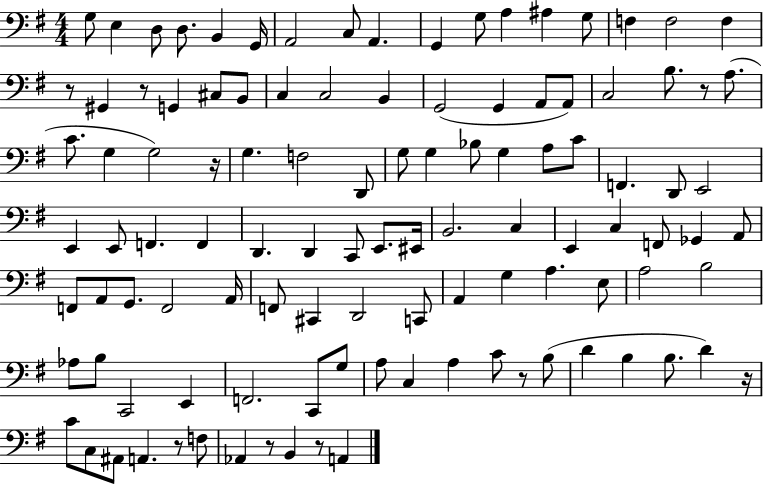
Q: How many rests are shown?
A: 9